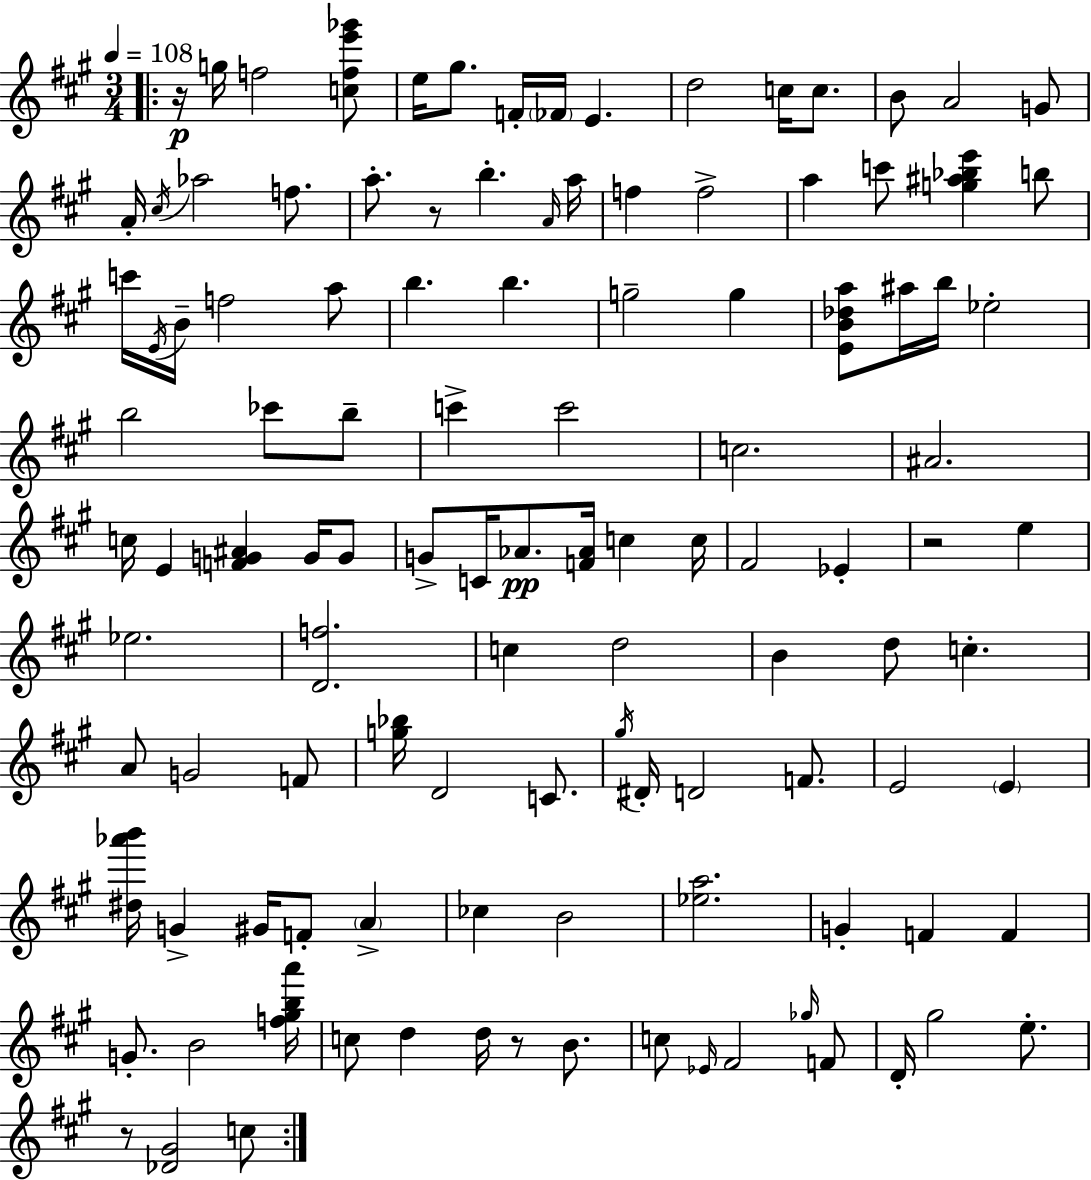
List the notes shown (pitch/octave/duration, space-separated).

R/s G5/s F5/h [C5,F5,E6,Gb6]/e E5/s G#5/e. F4/s Fb4/s E4/q. D5/h C5/s C5/e. B4/e A4/h G4/e A4/s {C#5/s} Ab5/h F5/e. A5/e. R/e B5/q. {A4/s} A5/s F5/q F5/h A5/q C6/e [G5,A#5,Bb5,E6]/q B5/e C6/s {E4/s} B4/s F5/h A5/e B5/q. B5/q. G5/h G5/q [E4,B4,Db5,A5]/e A#5/s B5/s Eb5/h B5/h Cb6/e B5/e C6/q C6/h C5/h. A#4/h. C5/s E4/q [F4,G4,A#4]/q G4/s G4/e G4/e C4/s Ab4/e. [F4,Ab4]/s C5/q C5/s F#4/h Eb4/q R/h E5/q Eb5/h. [D4,F5]/h. C5/q D5/h B4/q D5/e C5/q. A4/e G4/h F4/e [G5,Bb5]/s D4/h C4/e. {G#5/s} D#4/s D4/h F4/e. E4/h E4/q [D#5,Ab6,B6]/s G4/q G#4/s F4/e A4/q Cb5/q B4/h [Eb5,A5]/h. G4/q F4/q F4/q G4/e. B4/h [F5,G#5,B5,A6]/s C5/e D5/q D5/s R/e B4/e. C5/e {Eb4/s} F#4/h {Gb5/s} F4/e D4/s G#5/h E5/e. R/e [Db4,G#4]/h C5/e